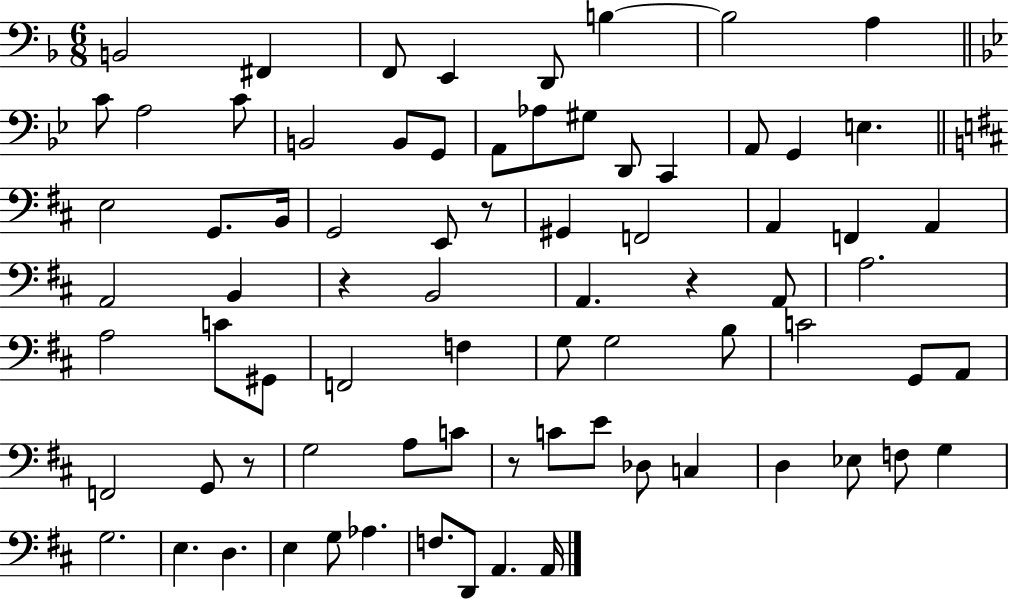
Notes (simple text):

B2/h F#2/q F2/e E2/q D2/e B3/q B3/h A3/q C4/e A3/h C4/e B2/h B2/e G2/e A2/e Ab3/e G#3/e D2/e C2/q A2/e G2/q E3/q. E3/h G2/e. B2/s G2/h E2/e R/e G#2/q F2/h A2/q F2/q A2/q A2/h B2/q R/q B2/h A2/q. R/q A2/e A3/h. A3/h C4/e G#2/e F2/h F3/q G3/e G3/h B3/e C4/h G2/e A2/e F2/h G2/e R/e G3/h A3/e C4/e R/e C4/e E4/e Db3/e C3/q D3/q Eb3/e F3/e G3/q G3/h. E3/q. D3/q. E3/q G3/e Ab3/q. F3/e. D2/e A2/q. A2/s